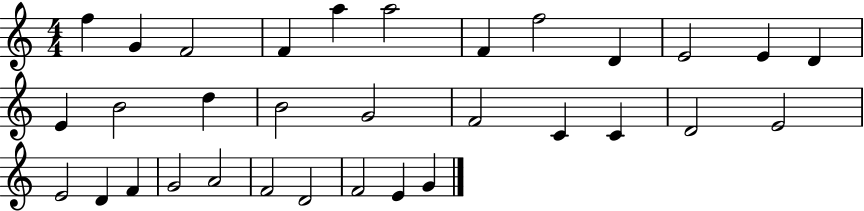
F5/q G4/q F4/h F4/q A5/q A5/h F4/q F5/h D4/q E4/h E4/q D4/q E4/q B4/h D5/q B4/h G4/h F4/h C4/q C4/q D4/h E4/h E4/h D4/q F4/q G4/h A4/h F4/h D4/h F4/h E4/q G4/q